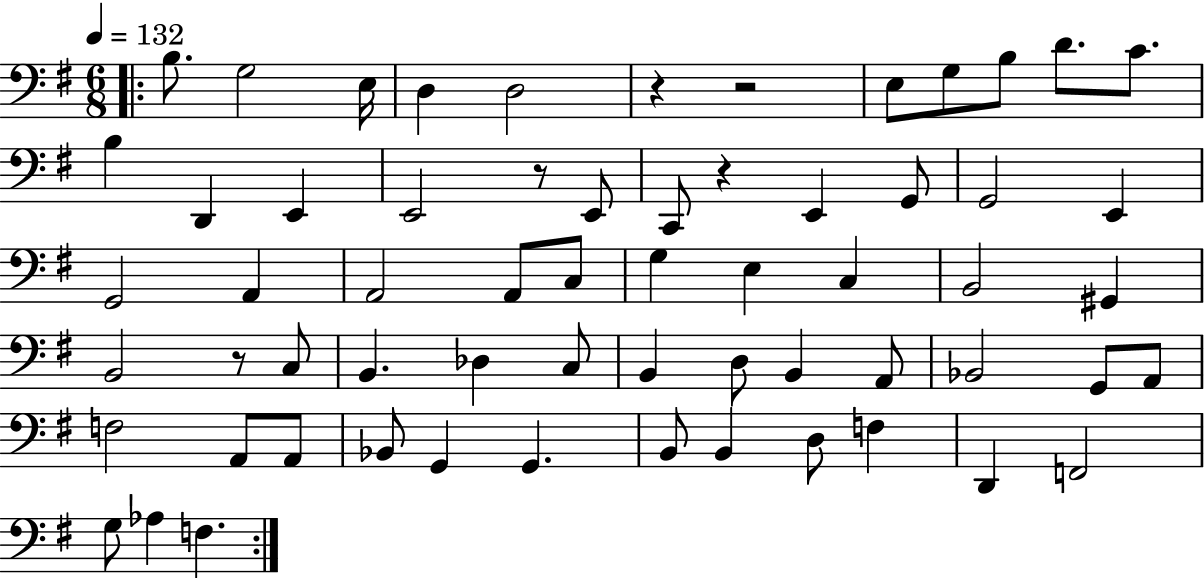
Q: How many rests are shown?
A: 5